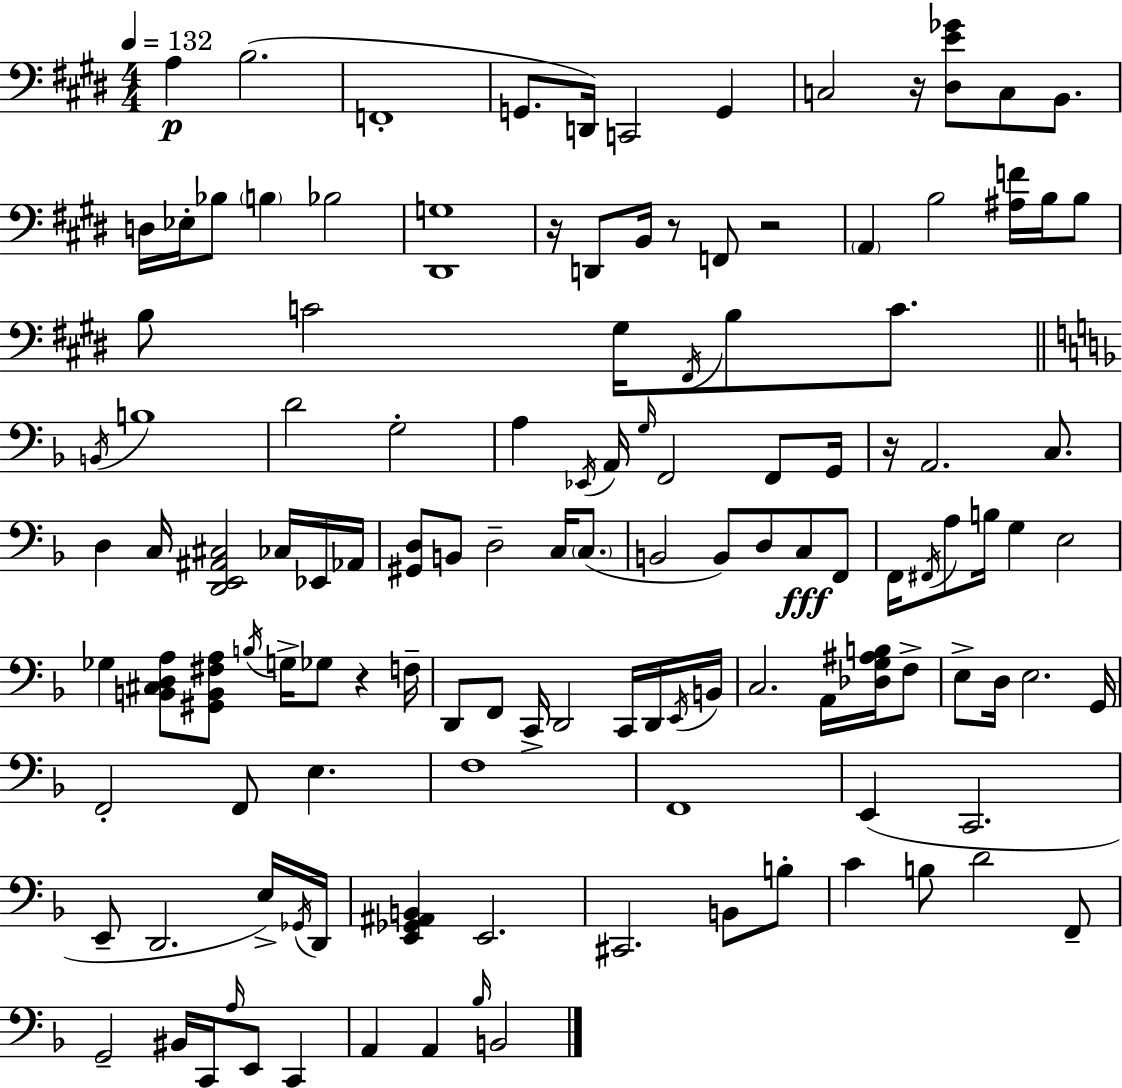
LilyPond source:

{
  \clef bass
  \numericTimeSignature
  \time 4/4
  \key e \major
  \tempo 4 = 132
  a4\p b2.( | f,1-. | g,8. d,16) c,2 g,4 | c2 r16 <dis e' ges'>8 c8 b,8. | \break d16 ees16-. bes8 \parenthesize b4 bes2 | <dis, g>1 | r16 d,8 b,16 r8 f,8 r2 | \parenthesize a,4 b2 <ais f'>16 b16 b8 | \break b8 c'2 gis16 \acciaccatura { fis,16 } b8 c'8. | \bar "||" \break \key d \minor \acciaccatura { b,16 } b1 | d'2 g2-. | a4 \acciaccatura { ees,16 } a,16 \grace { g16 } f,2 f,8 g,16 | r16 a,2. c8. | \break d4 c16 <d, e, ais, cis>2 ces16 ees,16 aes,16 | <gis, d>8 b,8 d2-- c16 \parenthesize c8.( | b,2 b,8) d8 c8\fff f,8 | f,16 \acciaccatura { fis,16 } a8 b16 g4 e2 | \break ges4 <b, cis d a>8 <gis, b, fis a>8 \acciaccatura { b16 } g16-> ges8 r4 f16-- | d,8 f,8 c,16-> d,2 c,16 d,16 \acciaccatura { e,16 } b,16 | c2. a,16 <des g ais b>16 f8-> | e8-> d16 e2. g,16 | \break f,2-. f,8 e4. | f1 | f,1 | e,4( c,2. | \break e,8-- d,2. e16->) \acciaccatura { ges,16 } d,16 | <e, ges, ais, b,>4 e,2. | cis,2. b,8 b8-. | c'4 b8 d'2 f,8-- | \break g,2-- bis,16 c,16 \grace { a16 } e,8 c,4 | a,4 a,4 \grace { bes16 } b,2 | \bar "|."
}